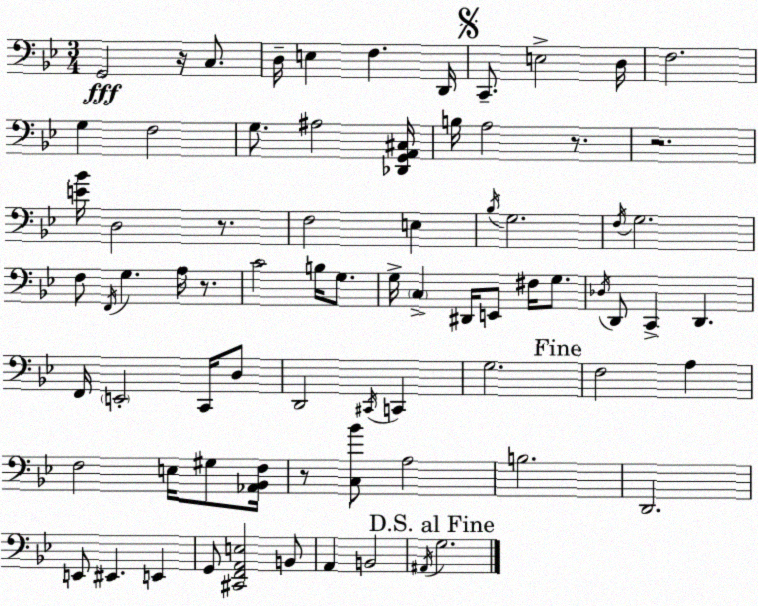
X:1
T:
M:3/4
L:1/8
K:Gm clef=bass
!fff!G,,4 z/2 C,3/2 | !tenuto!D,/2 =E,2 F,3 D,,/2 !segno!| !tenuto!C,,3/2 !accent!=E,4 D,/2 | F,6 |
G,2 F,4 | G,3/2 ^A,4 [_D,,G,,=A,,^C,]/2 | =B,/2 A,4 z3/2 | z6 |
[=EB]/2 D,4 z3/2 | F,4 =E,2 | {/B,/2} G,6 | {/F,/2} G,6 |
F, {/F,,/2} G,3 A,/2 z3/2 | C4 =B,/2 G,3/2 | !accent!G,/2 !accent!C,2 ^D,,/2 =E,, ^F,/2 G,3/2 | {/_D,/2} =D,, !accent!C,,2 =D,,3 |
F,,/2 .=E,,4 C,,/2 D, | D,,4 {/^C,,/2} =C,,2 | G,6 "^Fine"| F,4 A,2 |
F,4 =E,/2 ^G, [_A,,B,,F,]/2 | z [C,B] A,4 | =B,6 | D,,6 |
=E,, ^E,,3 =E,,2 | G,, [^C,,F,,A,,=E,]4 =B,, | A,,2 =B,,4 | {/^A,,/2} G,6 "^D.S. al Fine"|]